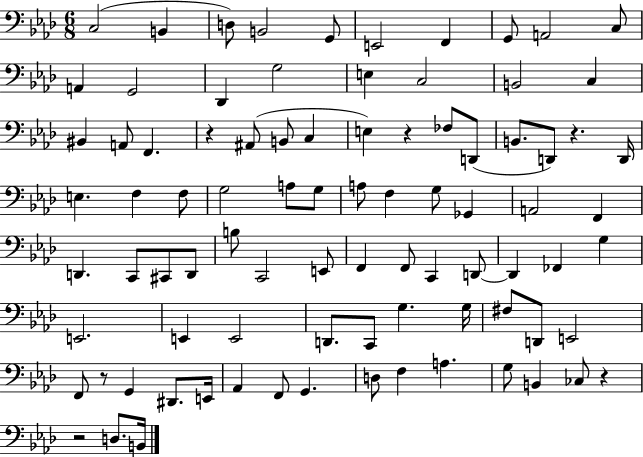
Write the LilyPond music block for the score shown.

{
  \clef bass
  \numericTimeSignature
  \time 6/8
  \key aes \major
  c2( b,4 | d8) b,2 g,8 | e,2 f,4 | g,8 a,2 c8 | \break a,4 g,2 | des,4 g2 | e4 c2 | b,2 c4 | \break bis,4 a,8 f,4. | r4 ais,8( b,8 c4 | e4) r4 fes8 d,8( | b,8. d,8) r4. d,16 | \break e4. f4 f8 | g2 a8 g8 | a8 f4 g8 ges,4 | a,2 f,4 | \break d,4. c,8 cis,8 d,8 | b8 c,2 e,8 | f,4 f,8 c,4 d,8~ | d,4 fes,4 g4 | \break e,2. | e,4 e,2 | d,8. c,8 g4. g16 | fis8 d,8 e,2 | \break f,8 r8 g,4 dis,8. e,16 | aes,4 f,8 g,4. | d8 f4 a4. | g8 b,4 ces8 r4 | \break r2 d8. b,16 | \bar "|."
}